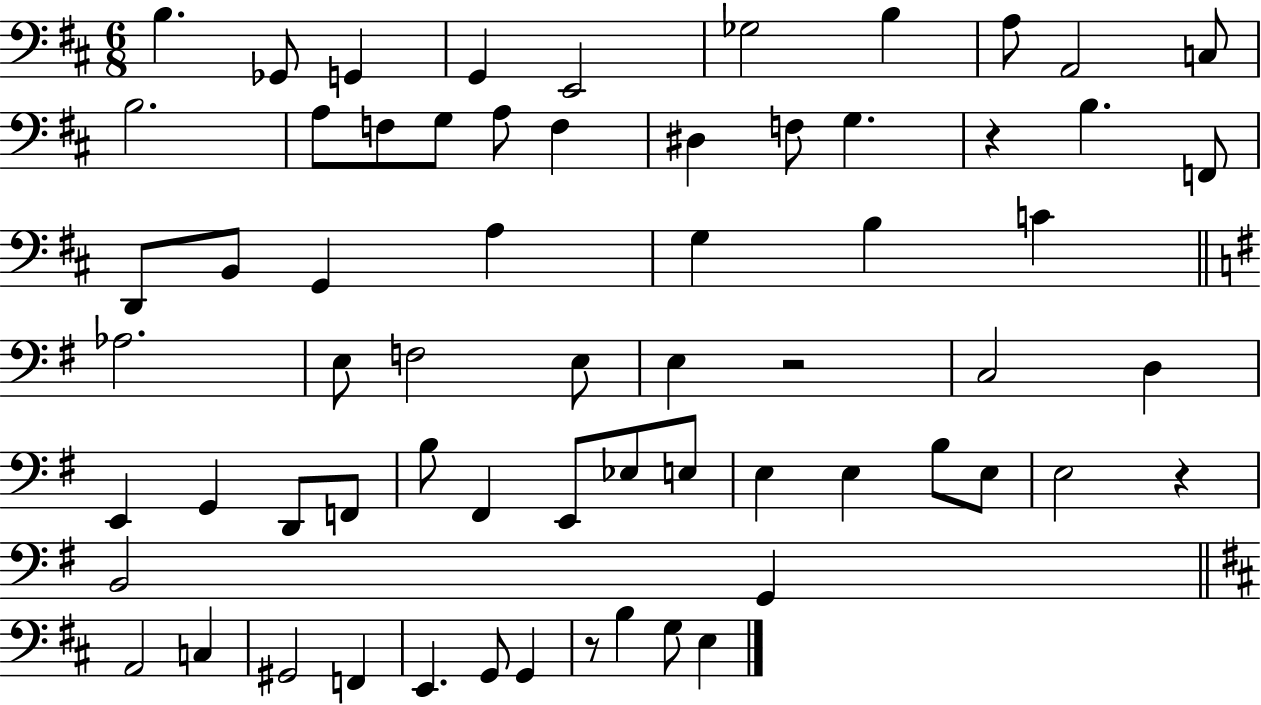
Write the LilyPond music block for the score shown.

{
  \clef bass
  \numericTimeSignature
  \time 6/8
  \key d \major
  b4. ges,8 g,4 | g,4 e,2 | ges2 b4 | a8 a,2 c8 | \break b2. | a8 f8 g8 a8 f4 | dis4 f8 g4. | r4 b4. f,8 | \break d,8 b,8 g,4 a4 | g4 b4 c'4 | \bar "||" \break \key e \minor aes2. | e8 f2 e8 | e4 r2 | c2 d4 | \break e,4 g,4 d,8 f,8 | b8 fis,4 e,8 ees8 e8 | e4 e4 b8 e8 | e2 r4 | \break b,2 g,4 | \bar "||" \break \key b \minor a,2 c4 | gis,2 f,4 | e,4. g,8 g,4 | r8 b4 g8 e4 | \break \bar "|."
}